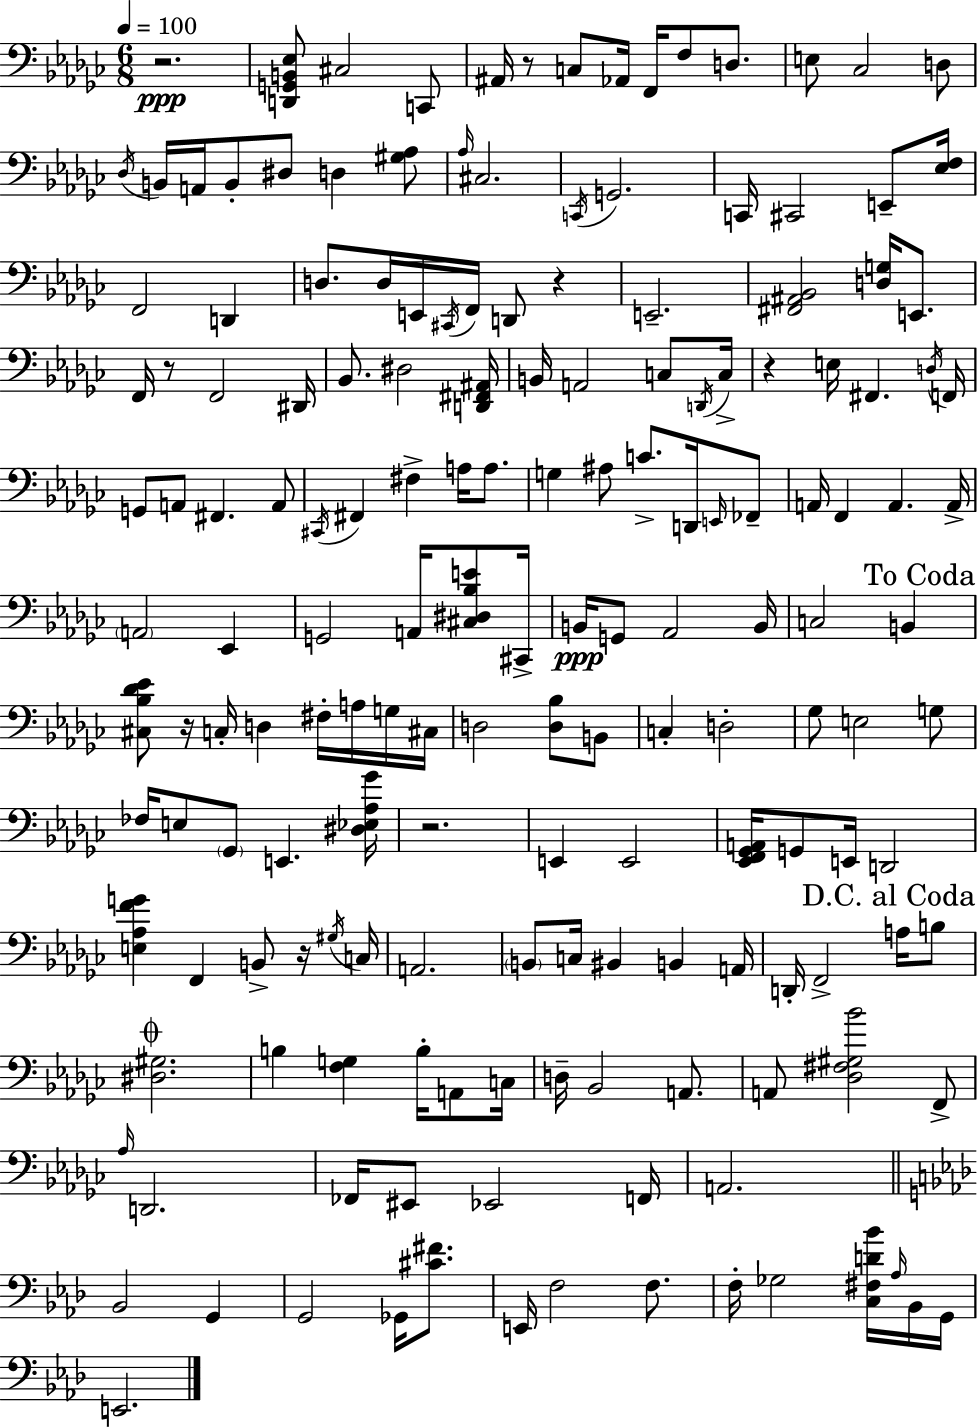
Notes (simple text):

R/h. [D2,G2,B2,Eb3]/e C#3/h C2/e A#2/s R/e C3/e Ab2/s F2/s F3/e D3/e. E3/e Cb3/h D3/e {Db3/s} B2/s A2/s B2/e D#3/e D3/q [G#3,Ab3]/e {Ab3/s} C#3/h. {C2/s} G2/h. C2/s C#2/h E2/e [Eb3,F3]/s F2/h D2/q D3/e. D3/s E2/s {C#2/s} F2/s D2/e R/q E2/h. [F#2,A#2,Bb2]/h [D3,G3]/s E2/e. F2/s R/e F2/h D#2/s Bb2/e. D#3/h [D2,F#2,A#2]/s B2/s A2/h C3/e {D2/s} C3/s R/q E3/s F#2/q. {D3/s} F2/s G2/e A2/e F#2/q. A2/e {C#2/s} F#2/q F#3/q A3/s A3/e. G3/q A#3/e C4/e. D2/s {E2/s} Fb2/e A2/s F2/q A2/q. A2/s A2/h Eb2/q G2/h A2/s [C#3,D#3,Bb3,E4]/e C#2/s B2/s G2/e Ab2/h B2/s C3/h B2/q [C#3,Bb3,Db4,Eb4]/e R/s C3/s D3/q F#3/s A3/s G3/s C#3/s D3/h [D3,Bb3]/e B2/e C3/q D3/h Gb3/e E3/h G3/e Fb3/s E3/e Gb2/e E2/q. [D#3,Eb3,Ab3,Gb4]/s R/h. E2/q E2/h [Eb2,F2,Gb2,A2]/s G2/e E2/s D2/h [E3,Ab3,F4,G4]/q F2/q B2/e R/s {G#3/s} C3/s A2/h. B2/e C3/s B#2/q B2/q A2/s D2/s F2/h A3/s B3/e [D#3,G#3]/h. B3/q [F3,G3]/q B3/s A2/e C3/s D3/s Bb2/h A2/e. A2/e [Db3,F#3,G#3,Bb4]/h F2/e {Ab3/s} D2/h. Fb2/s E#2/e Eb2/h F2/s A2/h. Bb2/h G2/q G2/h Gb2/s [C#4,F#4]/e. E2/s F3/h F3/e. F3/s Gb3/h [C3,F#3,D4,Bb4]/s {Ab3/s} Bb2/s G2/s E2/h.